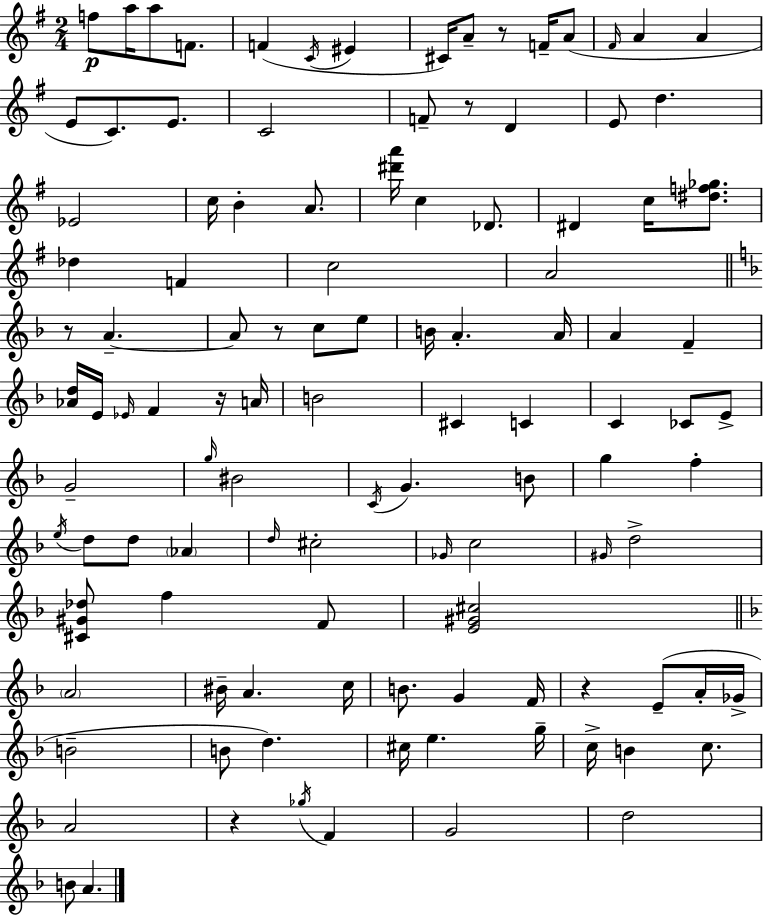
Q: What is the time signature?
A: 2/4